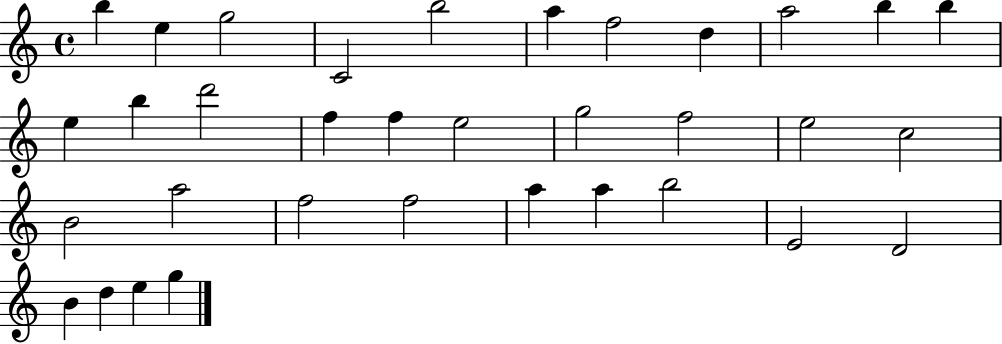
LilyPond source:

{
  \clef treble
  \time 4/4
  \defaultTimeSignature
  \key c \major
  b''4 e''4 g''2 | c'2 b''2 | a''4 f''2 d''4 | a''2 b''4 b''4 | \break e''4 b''4 d'''2 | f''4 f''4 e''2 | g''2 f''2 | e''2 c''2 | \break b'2 a''2 | f''2 f''2 | a''4 a''4 b''2 | e'2 d'2 | \break b'4 d''4 e''4 g''4 | \bar "|."
}